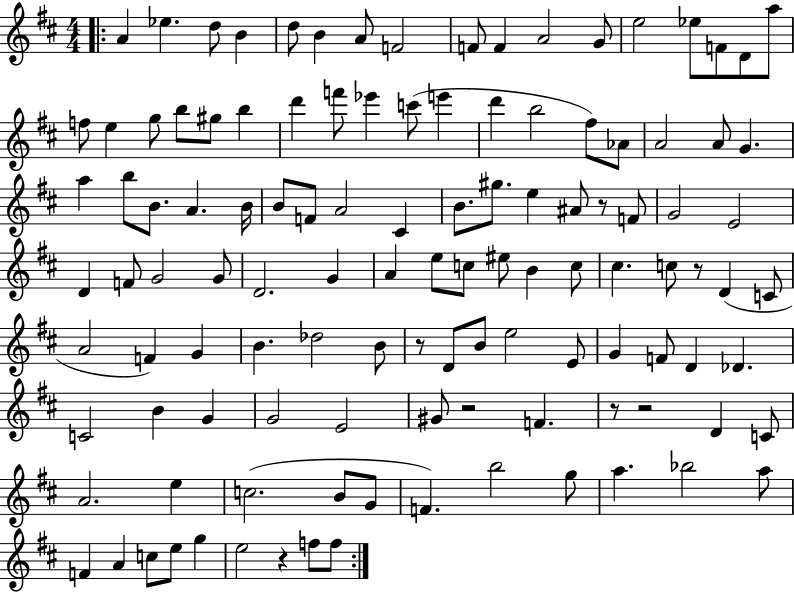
X:1
T:
M:4/4
L:1/8
K:D
|: A2 _e3 d B2 | d B2 A =F4 | =F =F2 A4 G | e4 _e =F D a |
=f e2 g b ^g b2 | d'2 =f' _e'2 (=c' =e'2 | d'2 b4 f) _A | A4 A G3 |
a2 b B3/2 A3 B/2 | B =F A4 C2 | B3/2 ^g3/2 e2 ^A z =F | G4 E4 |
D2 =F G4 G | D6 G2 | A2 e =c ^e B2 =c | c3 =c z (D2 =C |
A4 =F2) G2 | B3 _d4 B | z D B e4 E | G2 =F D2 _D3 |
=C4 B2 G2 | G4 E4 | ^G z4 =F3 | z z4 D2 =C |
A6 e2 | (=c6 B G | =F3) b4 g | a3 _b4 a |
=F2 A2 =c e g2 | e4 z2 =f =f :|